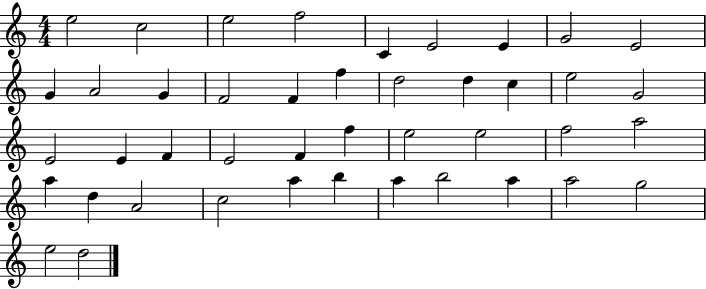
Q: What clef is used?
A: treble